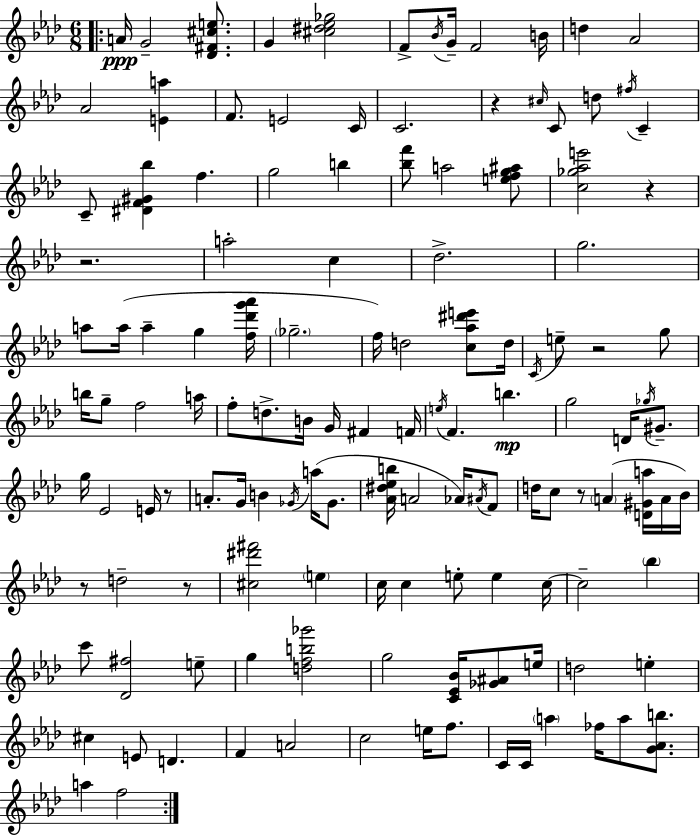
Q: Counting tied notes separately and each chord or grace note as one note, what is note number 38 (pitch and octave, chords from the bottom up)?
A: A5